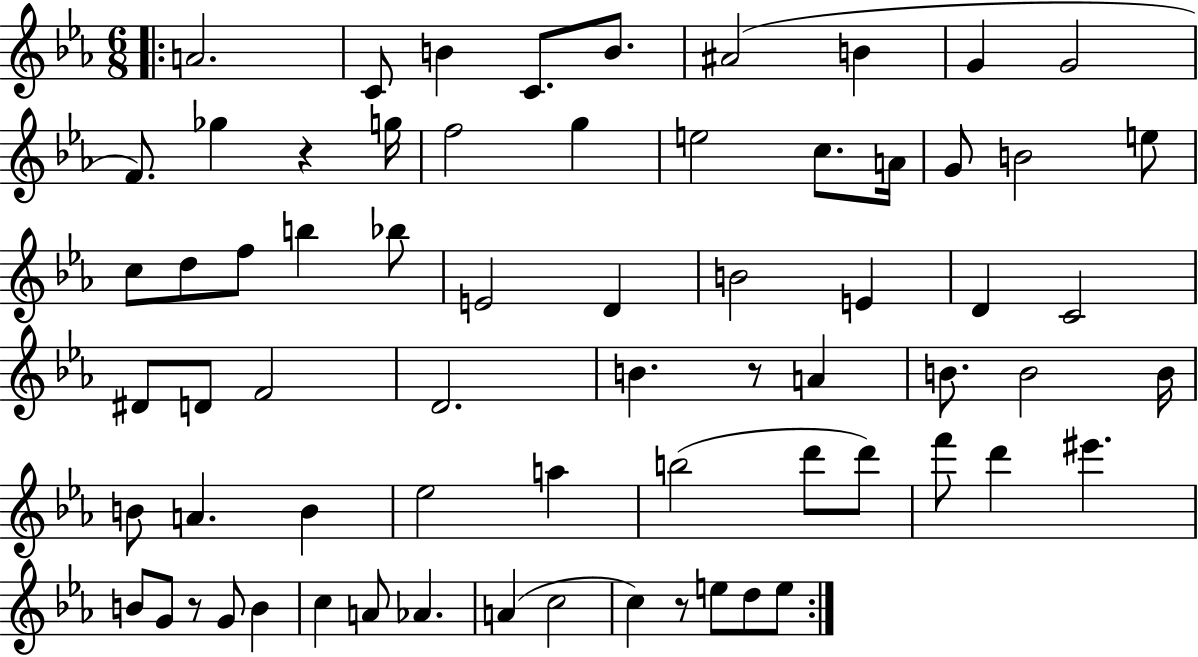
A4/h. C4/e B4/q C4/e. B4/e. A#4/h B4/q G4/q G4/h F4/e. Gb5/q R/q G5/s F5/h G5/q E5/h C5/e. A4/s G4/e B4/h E5/e C5/e D5/e F5/e B5/q Bb5/e E4/h D4/q B4/h E4/q D4/q C4/h D#4/e D4/e F4/h D4/h. B4/q. R/e A4/q B4/e. B4/h B4/s B4/e A4/q. B4/q Eb5/h A5/q B5/h D6/e D6/e F6/e D6/q E#6/q. B4/e G4/e R/e G4/e B4/q C5/q A4/e Ab4/q. A4/q C5/h C5/q R/e E5/e D5/e E5/e